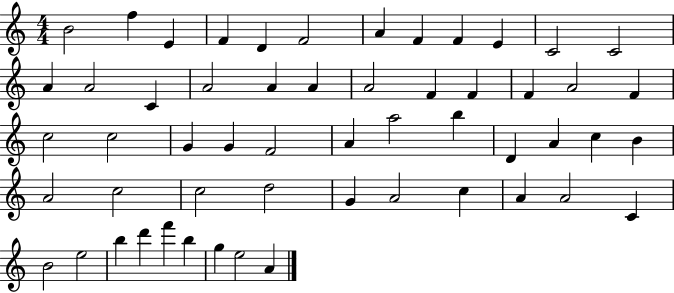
X:1
T:
M:4/4
L:1/8
K:C
B4 f2 E2 | F2 D2 F4 | A2 F2 F2 E2 | C4 C4 |
A2 A4 C2 | A4 A2 A2 | A4 F2 F2 | F2 A4 F2 |
c4 c4 | G2 G2 F4 | A2 a4 b2 | D2 A2 c2 B2 |
A4 c4 | c4 d4 | G2 A4 c2 | A2 A4 C2 |
B4 e4 | b2 d'2 f'2 b2 | g2 e4 A2 |]